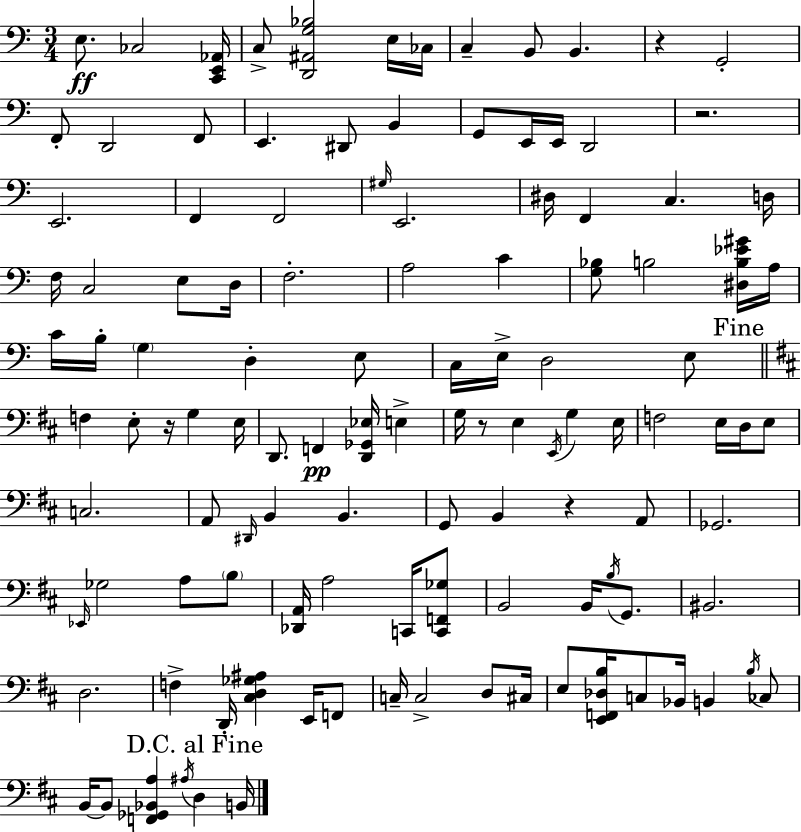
X:1
T:
M:3/4
L:1/8
K:Am clef=bass
!ff!E,3/2 _C,4 [=C,,E,,_A,,]/2 | !accent!C, [D,,^A,,G,_B,]4 E,/2 _C,/2 | !tenuto!C,2 B,, B,,3 | z2 .G,,4 |
.F,, D,,4 F,, | E,,3 ^D,, B,,2 | G,, E,,/2 E,,/2 D,,4 | z6 |
E,,6 | F,,2 F,,4 | {^G,/2} E,,6 | ^D,/2 F,,2 C,3 =D,/2 |
F,/2 C,4 E, D,/2 | .F,6 | A,4 C2 | [G,_B,] =B,4 [^D,=B,_E^G]/2 A,/2 |
C/2 .B,/2 G,2 .D,2 E, | C,/2 !accent!E,/2 D,4 E, "^Fine"||
K:D clef=bass
=F,2 .E, z/2 G,2 E,/2 | D,,3/2 !pp!=F,,2 [D,,_G,,_E,]/2 !accent!=E,2 | G,/2 z E,2 {/E,,/2} G,2 E,/2 | =F,4 E,/2 D,/2 E, |
=C,6 | A,, {^D,,/2} B,,2 B,,3 | G,, B,,2 z2 A,, | _G,,6 |
{_E,,/2} _G,4 A, B, | [_D,,A,,]/2 A,4 =C,,/2 [=C,,=F,,_G,] | B,,4 B,,/2 {/B,/2} G,,3/2 | ^B,,6 |
D,6 | !accent!=F,2 .D,,/2 [C,D,_G,^A,]2 E,,/2 =F,, | !tenuto!=C,/2 !accent!=C,4 D, ^C,/2 | E, [E,,=F,,_D,B,]/2 =C, _B,,/2 =B,,2 {/=B,/2} _C, |
B,,/2- B,, [=F,,_G,,_B,,A,]2 {/^A,/2} D,2 =B,,/2 "^D.C. al Fine"|]